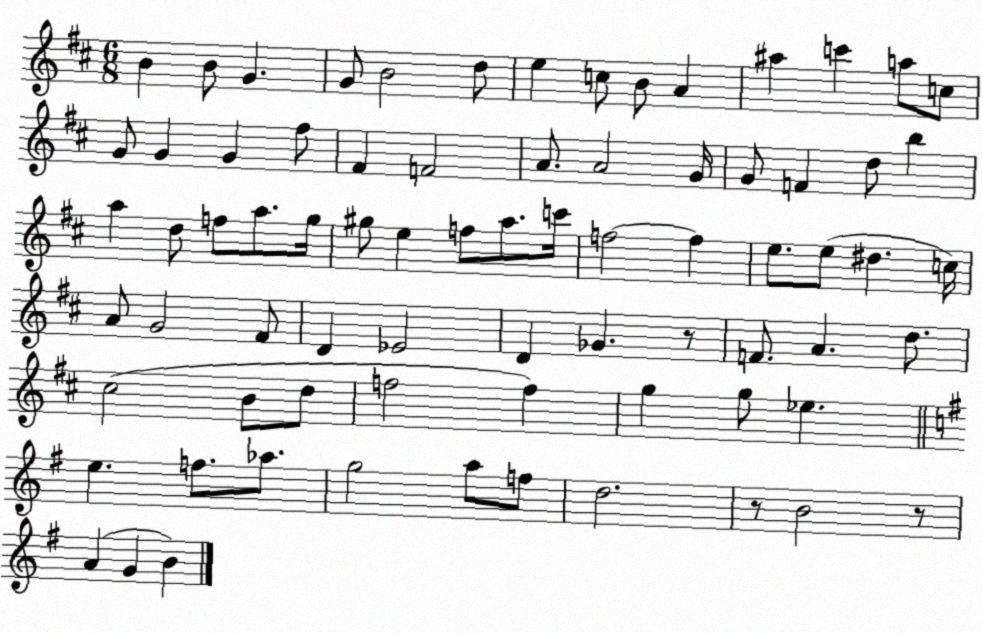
X:1
T:
M:6/8
L:1/8
K:D
B2 B G3 | G B4 d | e2 =c B A2 | ^a2 =c'2 =a =c |
G G2 G2 f | F2 =F4 | A3/2 A4 G/2 | G =F2 d b2 |
a2 d =f a3/2 g/2 | ^g e2 =f a3/2 =c'/2 | =f4- =f2 | e3/2 (e ^d3 =c/2) |
A G4 F | D2 _E4 | D2 _G3 z | =F3/2 A3 d3/2 |
(c4 B d | =f4 =f2) | g2 g _e3 ||
K:Em
e3 =f3/2 _a3/2 | g4 a =f | d6 | z B4 z |
(A2 G2 B2) |]